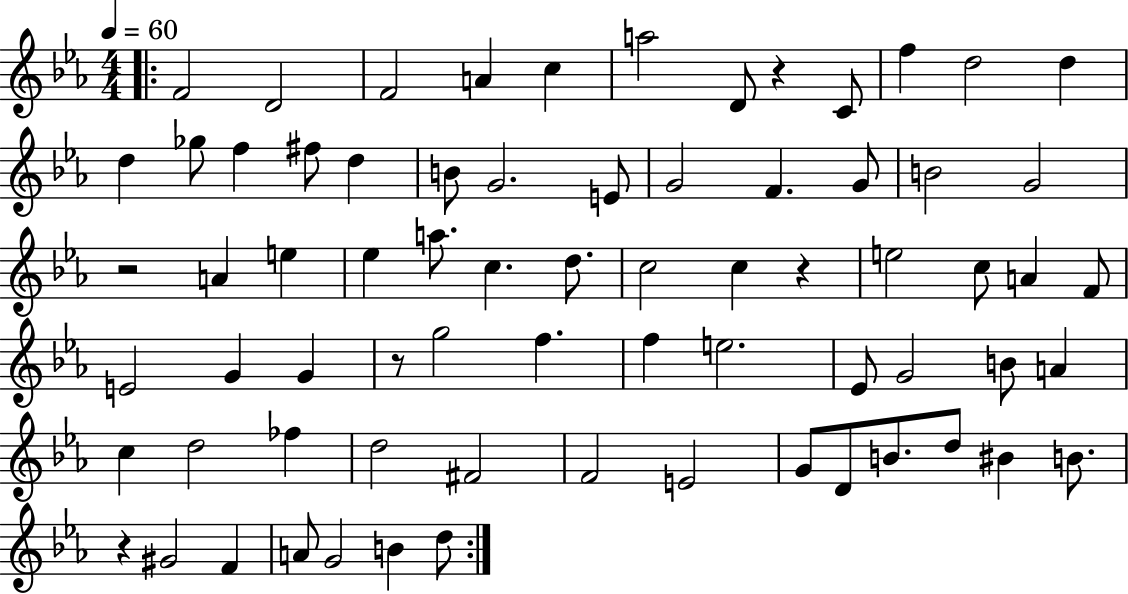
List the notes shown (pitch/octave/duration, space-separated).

F4/h D4/h F4/h A4/q C5/q A5/h D4/e R/q C4/e F5/q D5/h D5/q D5/q Gb5/e F5/q F#5/e D5/q B4/e G4/h. E4/e G4/h F4/q. G4/e B4/h G4/h R/h A4/q E5/q Eb5/q A5/e. C5/q. D5/e. C5/h C5/q R/q E5/h C5/e A4/q F4/e E4/h G4/q G4/q R/e G5/h F5/q. F5/q E5/h. Eb4/e G4/h B4/e A4/q C5/q D5/h Fb5/q D5/h F#4/h F4/h E4/h G4/e D4/e B4/e. D5/e B#4/q B4/e. R/q G#4/h F4/q A4/e G4/h B4/q D5/e